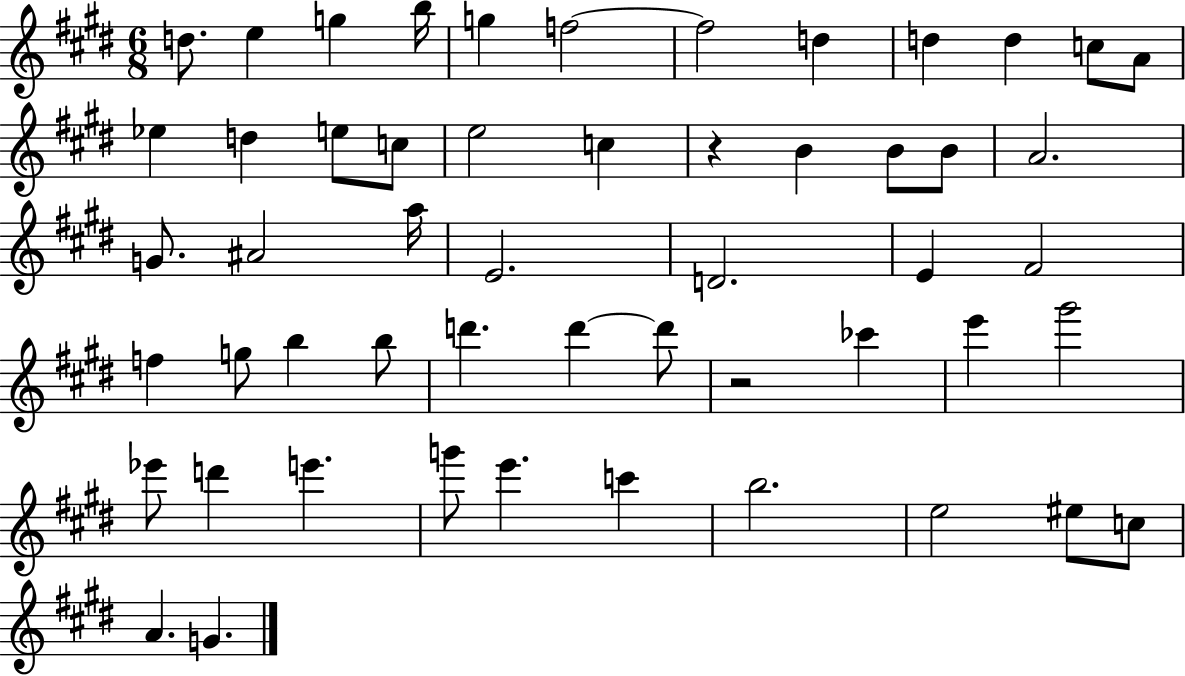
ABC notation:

X:1
T:
M:6/8
L:1/8
K:E
=d3/2 e2 =g2 b/2 | =g2 =f4- | =f4 =d2 | =d2 =d2 =c A |
_e2 =d2 =e =c | e4 =c2 | z2 B2 B B | A6 |
=G3/2 ^A4 =a/2 | E6 | =D6 | E2 F4 |
=f2 =g b2 b | =d'3 =d'2- =d' | z4 _c'2 | e'2 g'4 |
_e' =d'2 =e'3 | =g' e'3 =c'2 | b6 | e4 ^e =c |
A3 =G3 |]